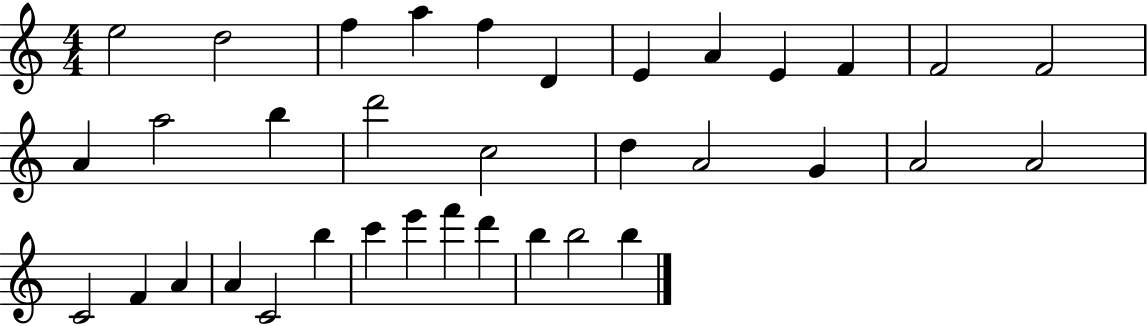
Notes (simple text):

E5/h D5/h F5/q A5/q F5/q D4/q E4/q A4/q E4/q F4/q F4/h F4/h A4/q A5/h B5/q D6/h C5/h D5/q A4/h G4/q A4/h A4/h C4/h F4/q A4/q A4/q C4/h B5/q C6/q E6/q F6/q D6/q B5/q B5/h B5/q